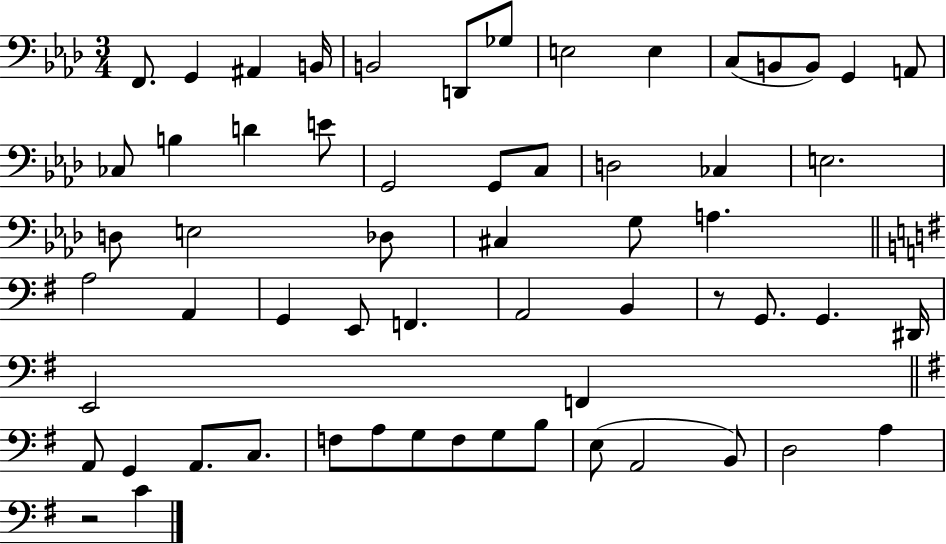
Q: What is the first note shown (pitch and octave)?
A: F2